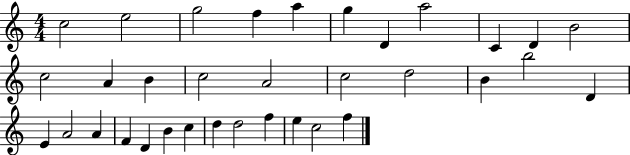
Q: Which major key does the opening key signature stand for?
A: C major